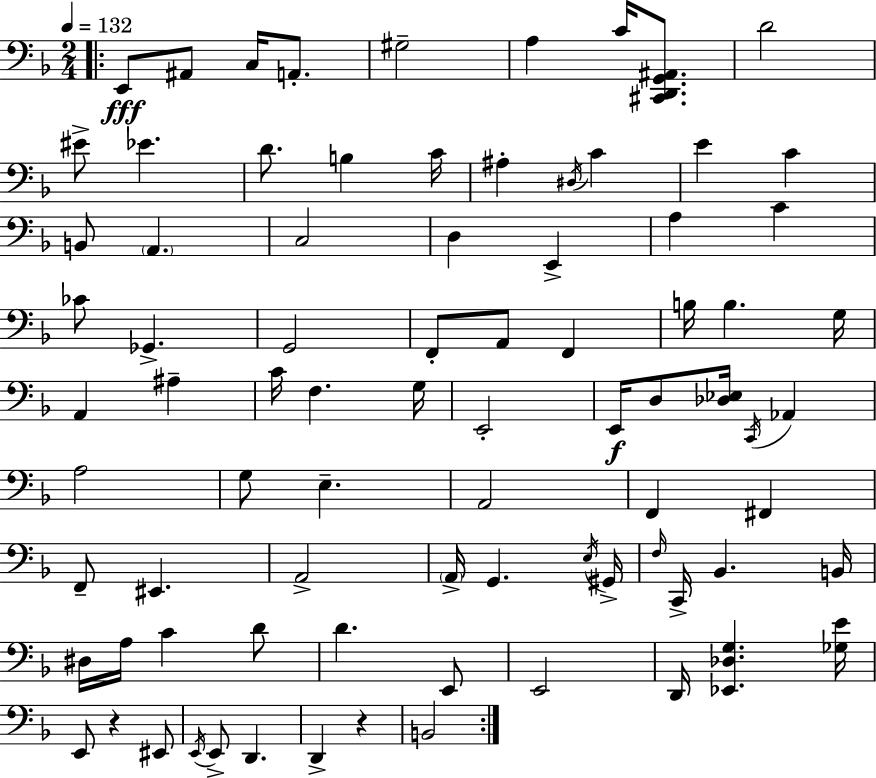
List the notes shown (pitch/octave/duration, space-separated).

E2/e A#2/e C3/s A2/e. G#3/h A3/q C4/s [C#2,D2,G2,A#2]/e. D4/h E#4/e Eb4/q. D4/e. B3/q C4/s A#3/q {D#3/s} C4/q E4/q C4/q B2/e A2/q. C3/h D3/q E2/q A3/q C4/q Cb4/e Gb2/q. G2/h F2/e A2/e F2/q B3/s B3/q. G3/s A2/q A#3/q C4/s F3/q. G3/s E2/h E2/s D3/e [Db3,Eb3]/s {C2/s} Ab2/q A3/h G3/e E3/q. A2/h F2/q F#2/q F2/e E#2/q. A2/h A2/s G2/q. {E3/s} G#2/s {F3/s} C2/s Bb2/q. B2/s D#3/s A3/s C4/q D4/e D4/q. E2/e E2/h D2/s [Eb2,Db3,G3]/q. [Gb3,E4]/s E2/e R/q E#2/e {E2/s} E2/e D2/q. D2/q R/q B2/h